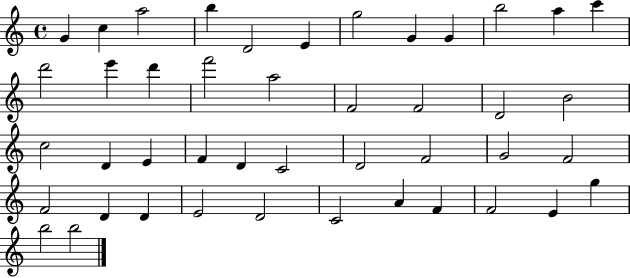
G4/q C5/q A5/h B5/q D4/h E4/q G5/h G4/q G4/q B5/h A5/q C6/q D6/h E6/q D6/q F6/h A5/h F4/h F4/h D4/h B4/h C5/h D4/q E4/q F4/q D4/q C4/h D4/h F4/h G4/h F4/h F4/h D4/q D4/q E4/h D4/h C4/h A4/q F4/q F4/h E4/q G5/q B5/h B5/h